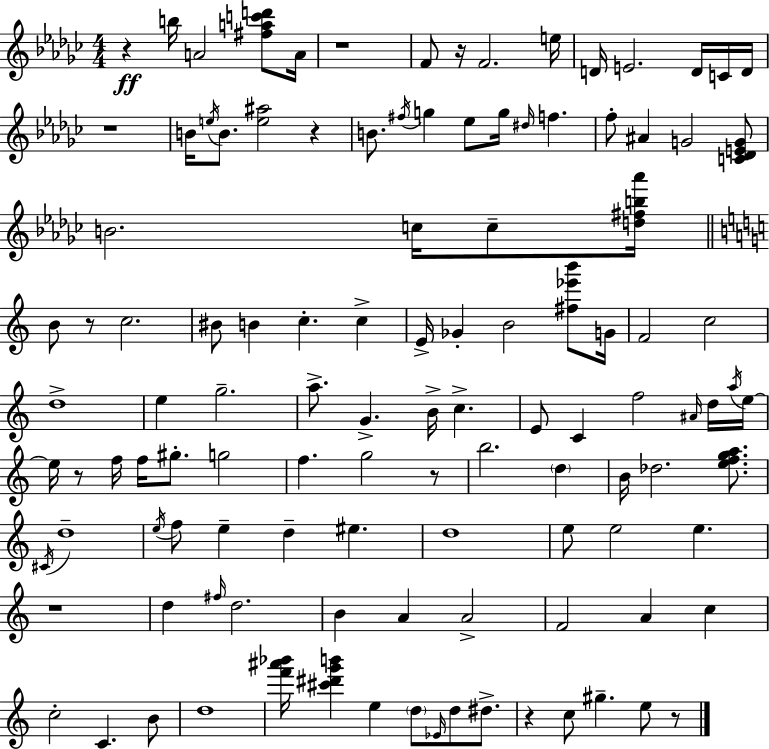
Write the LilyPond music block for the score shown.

{
  \clef treble
  \numericTimeSignature
  \time 4/4
  \key ees \minor
  r4\ff b''16 a'2 <fis'' a'' c''' d'''>8 a'16 | r1 | f'8 r16 f'2. e''16 | d'16 e'2. d'16 c'16 d'16 | \break r1 | b'16 \acciaccatura { e''16 } b'8. <e'' ais''>2 r4 | b'8. \acciaccatura { fis''16 } g''4 ees''8 g''16 \grace { dis''16 } f''4. | f''8-. ais'4 g'2 <c' des' e' g'>8 | \break b'2. c''16 c''8-- <d'' fis'' b'' aes'''>16 | \bar "||" \break \key c \major b'8 r8 c''2. | bis'8 b'4 c''4.-. c''4-> | e'16-> ges'4-. b'2 <fis'' ees''' b'''>8 g'16 | f'2 c''2 | \break d''1-> | e''4 g''2.-- | a''8.-> g'4.-> b'16-> c''4.-> | e'8 c'4 f''2 \grace { ais'16 } d''16 \acciaccatura { a''16 } e''16~ | \break e''16 r8 f''16 f''16 gis''8.-. g''2 | f''4. g''2 r8 | b''2. \parenthesize d''4 | b'16 des''2. <e'' f'' g'' a''>8. | \break \acciaccatura { cis'16 } d''1-- | \acciaccatura { e''16 } f''8 e''4-- d''4-- eis''4. | d''1 | e''8 e''2 e''4. | \break r1 | d''4 \grace { fis''16 } d''2. | b'4 a'4 a'2-> | f'2 a'4 c''4 | \break c''2-. c'4. b'8 | d''1 | <f''' ais''' bes'''>16 <cis''' dis''' g''' b'''>4 e''4 \parenthesize d''8 \grace { ees'16 } d''8 dis''8.-> | r4 c''8 gis''4.-- e''8 r8 | \break \bar "|."
}